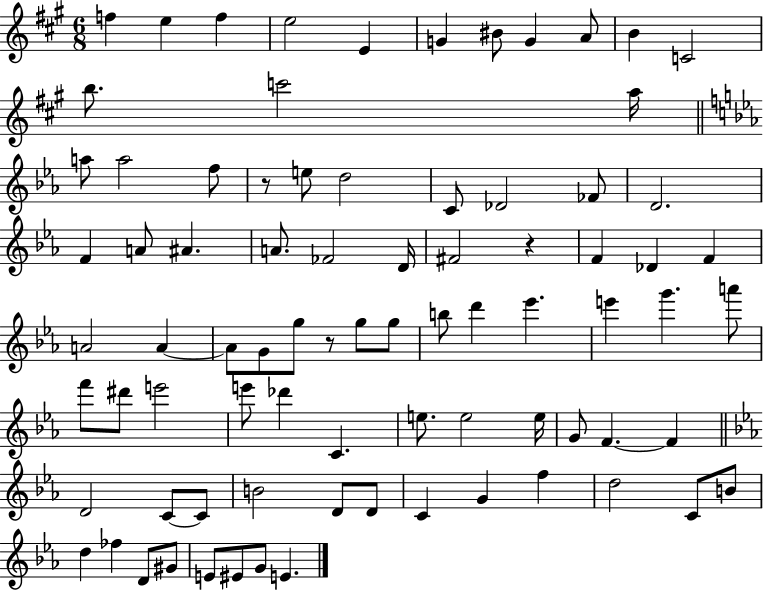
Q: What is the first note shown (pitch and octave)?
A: F5